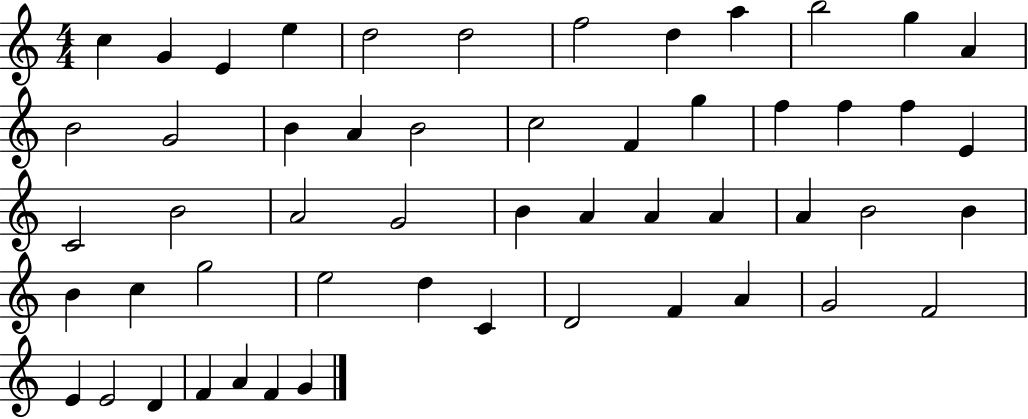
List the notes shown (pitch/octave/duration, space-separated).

C5/q G4/q E4/q E5/q D5/h D5/h F5/h D5/q A5/q B5/h G5/q A4/q B4/h G4/h B4/q A4/q B4/h C5/h F4/q G5/q F5/q F5/q F5/q E4/q C4/h B4/h A4/h G4/h B4/q A4/q A4/q A4/q A4/q B4/h B4/q B4/q C5/q G5/h E5/h D5/q C4/q D4/h F4/q A4/q G4/h F4/h E4/q E4/h D4/q F4/q A4/q F4/q G4/q